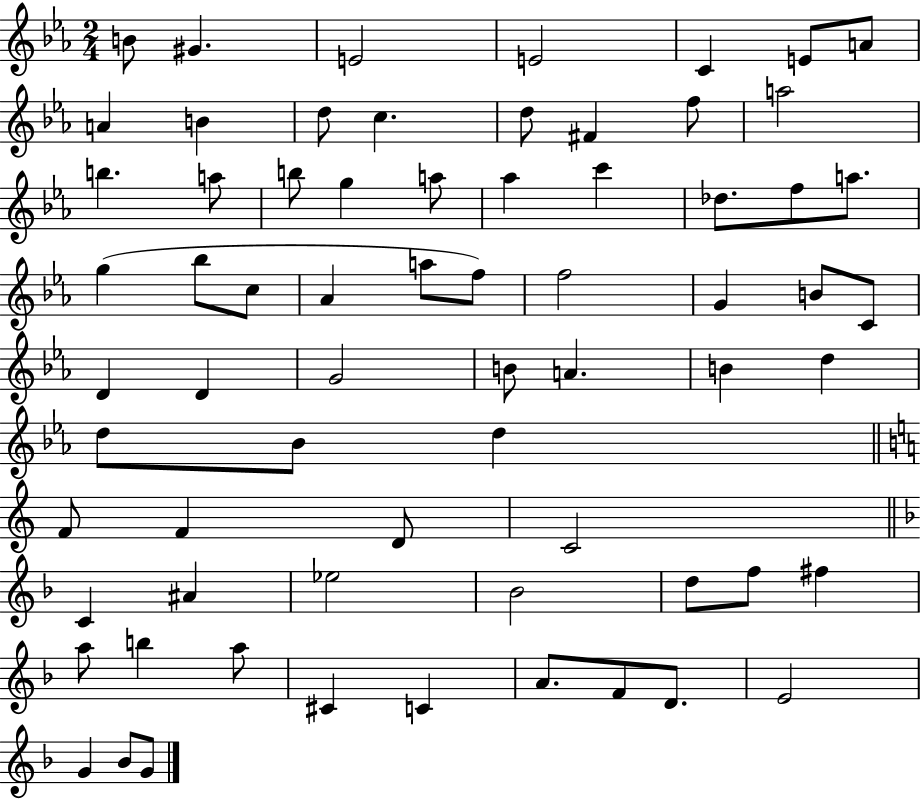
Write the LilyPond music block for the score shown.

{
  \clef treble
  \numericTimeSignature
  \time 2/4
  \key ees \major
  b'8 gis'4. | e'2 | e'2 | c'4 e'8 a'8 | \break a'4 b'4 | d''8 c''4. | d''8 fis'4 f''8 | a''2 | \break b''4. a''8 | b''8 g''4 a''8 | aes''4 c'''4 | des''8. f''8 a''8. | \break g''4( bes''8 c''8 | aes'4 a''8 f''8) | f''2 | g'4 b'8 c'8 | \break d'4 d'4 | g'2 | b'8 a'4. | b'4 d''4 | \break d''8 bes'8 d''4 | \bar "||" \break \key a \minor f'8 f'4 d'8 | c'2 | \bar "||" \break \key f \major c'4 ais'4 | ees''2 | bes'2 | d''8 f''8 fis''4 | \break a''8 b''4 a''8 | cis'4 c'4 | a'8. f'8 d'8. | e'2 | \break g'4 bes'8 g'8 | \bar "|."
}